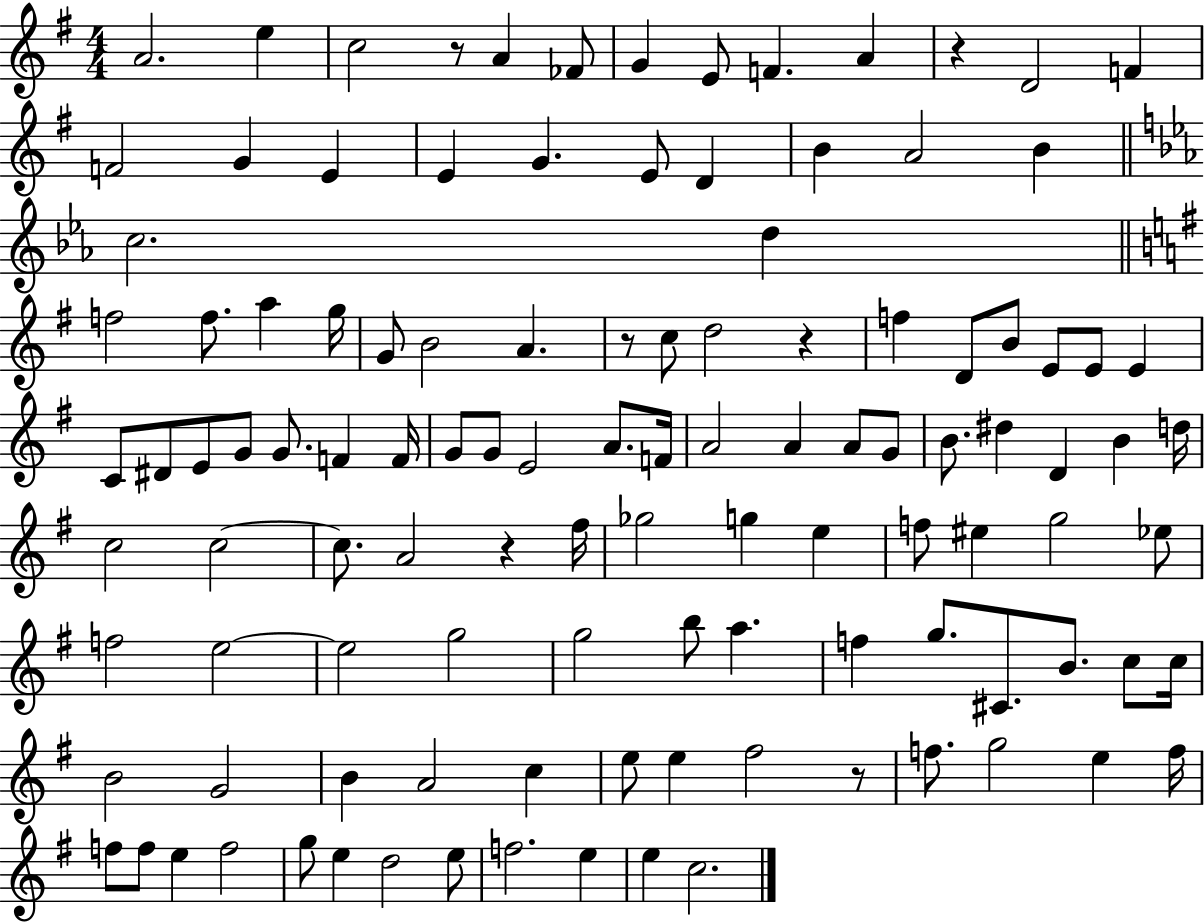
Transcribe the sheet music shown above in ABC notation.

X:1
T:
M:4/4
L:1/8
K:G
A6 e2 | c4 z A2 _F | G2 E =F3 A2 | z2 D4 =F2 |
=F4 G2 E2 | E2 G3 E D2 | B2 A4 B2 ||
K:Eb
c6 d2 ||
K:Em
=f4 =f3/2 a2 g/2 | G B4 A3 | z c d4 z2 | =f2 D B E E E2 |
C ^D E G G3/2 =F2 =F/2 | G G E4 A3/2 =F/2 | A4 A2 A G | B3/2 ^d2 =D2 B2 =d/2 |
c4 c4- | c3/2 A4 z2 f/2 | _g4 =g2 e2 | =f ^e2 g4 _e |
=f4 e4- | e4 g4 | g4 b a3 | =f2 g3/2 ^C3/2 B3/2 =c =c/2 |
B4 G4 | B2 A4 c2 | e e2 f4 z | =f3/2 g4 e2 =f/2 |
=f =f e2 =f4 | g e2 d4 e | =f6 e2 | e2 c6 |]